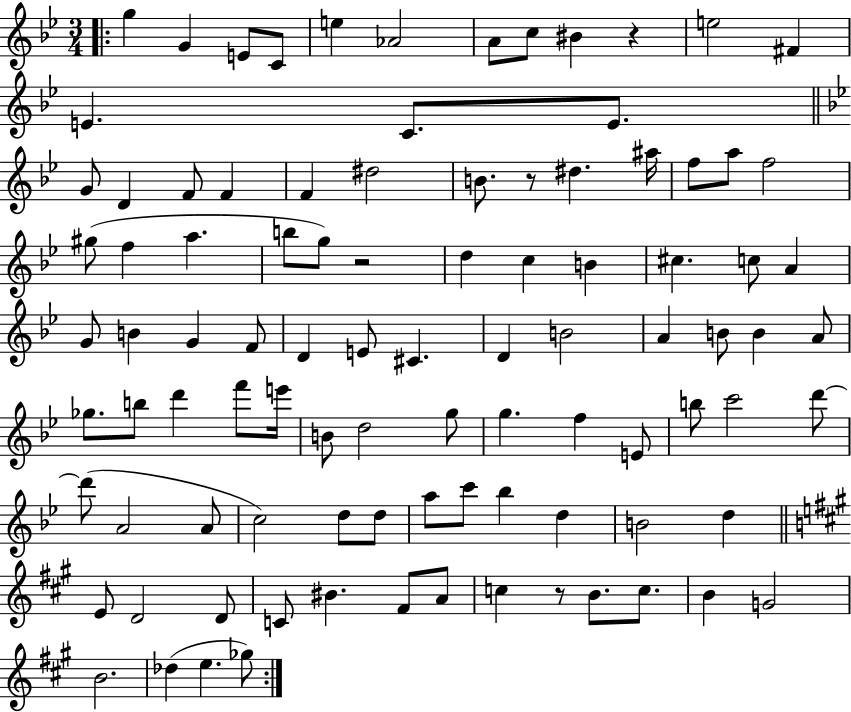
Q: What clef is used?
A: treble